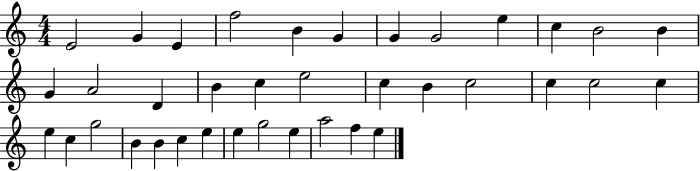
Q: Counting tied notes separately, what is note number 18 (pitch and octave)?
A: E5